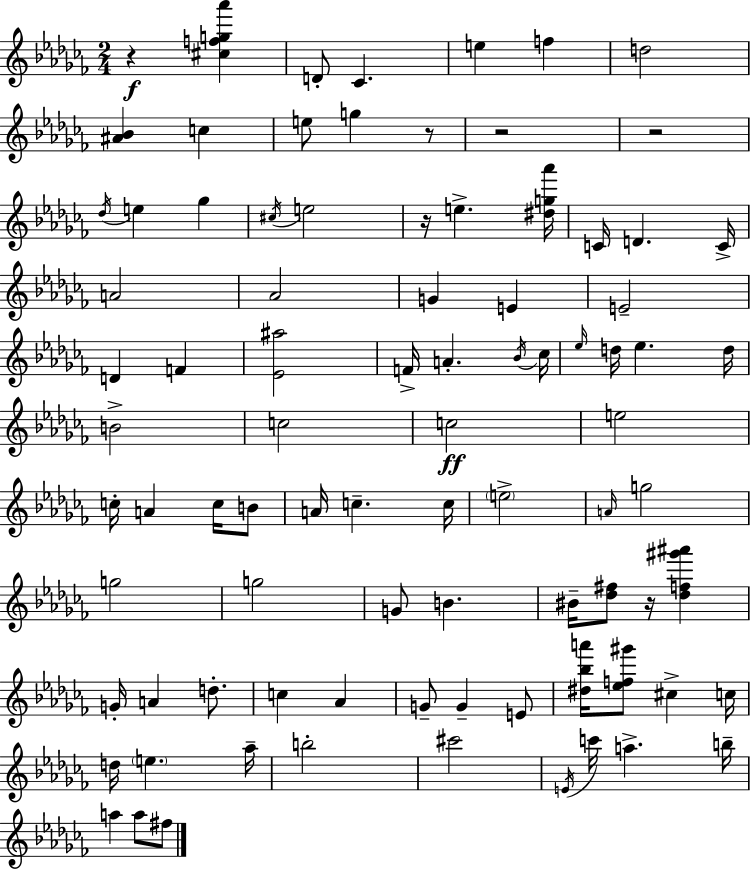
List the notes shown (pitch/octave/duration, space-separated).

R/q [C#5,F5,G5,Ab6]/q D4/e Cb4/q. E5/q F5/q D5/h [A#4,Bb4]/q C5/q E5/e G5/q R/e R/h R/h {Db5/s} E5/q Gb5/q {C#5/s} E5/h R/s E5/q. [D#5,G5,Ab6]/s C4/s D4/q. C4/s A4/h Ab4/h G4/q E4/q E4/h D4/q F4/q [Eb4,A#5]/h F4/s A4/q. {Bb4/s} Cb5/s {Eb5/s} D5/s Eb5/q. D5/s B4/h C5/h C5/h E5/h C5/s A4/q C5/s B4/e A4/s C5/q. C5/s E5/h {A4/s} G5/h G5/h G5/h G4/e B4/q. B#4/s [Db5,F#5]/e R/s [Db5,F5,G#6,A#6]/q G4/s A4/q D5/e. C5/q Ab4/q G4/e G4/q E4/e [D#5,Bb5,A6]/s [Eb5,F5,G#6]/e C#5/q C5/s D5/s E5/q. Ab5/s B5/h C#6/h {E4/s} C6/s A5/q. B5/s A5/q A5/e F#5/e